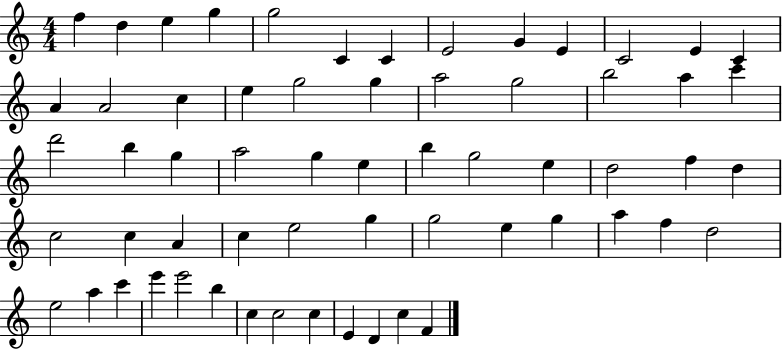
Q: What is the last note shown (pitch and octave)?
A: F4